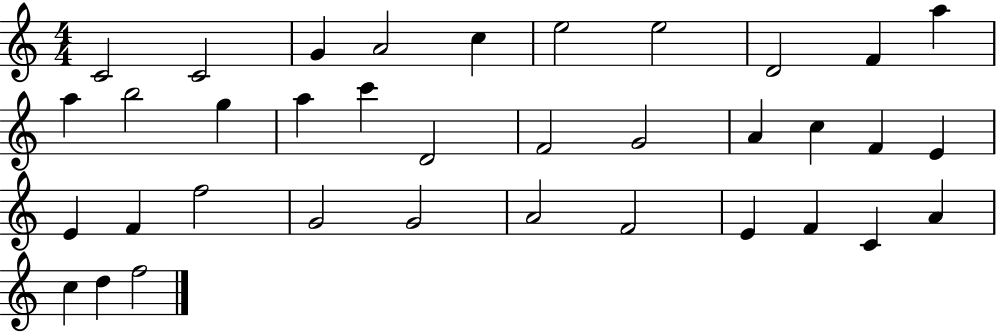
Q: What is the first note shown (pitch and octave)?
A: C4